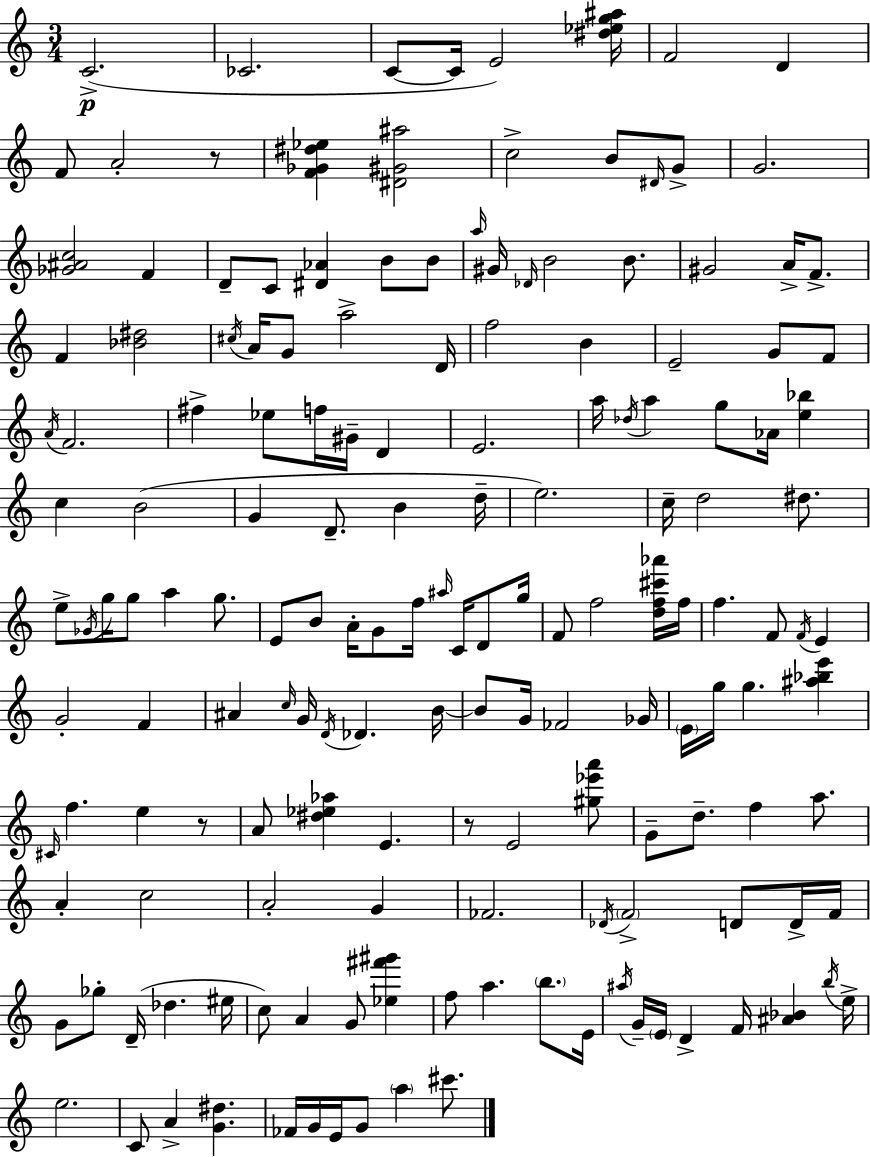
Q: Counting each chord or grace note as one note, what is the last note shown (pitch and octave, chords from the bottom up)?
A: C#6